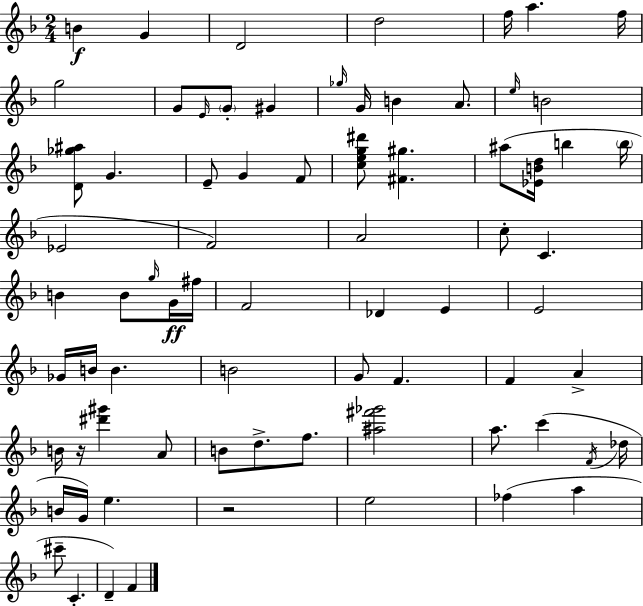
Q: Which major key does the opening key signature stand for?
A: F major